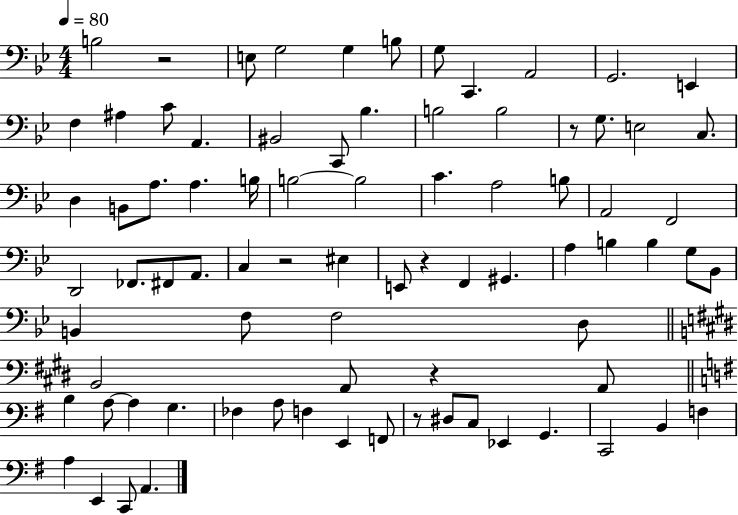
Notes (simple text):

B3/h R/h E3/e G3/h G3/q B3/e G3/e C2/q. A2/h G2/h. E2/q F3/q A#3/q C4/e A2/q. B#2/h C2/e Bb3/q. B3/h B3/h R/e G3/e. E3/h C3/e. D3/q B2/e A3/e. A3/q. B3/s B3/h B3/h C4/q. A3/h B3/e A2/h F2/h D2/h Fb2/e. F#2/e A2/e. C3/q R/h E#3/q E2/e R/q F2/q G#2/q. A3/q B3/q B3/q G3/e Bb2/e B2/q F3/e F3/h D3/e B2/h A2/e R/q A2/e B3/q A3/e A3/q G3/q. Fb3/q A3/e F3/q E2/q F2/e R/e D#3/e C3/e Eb2/q G2/q. C2/h B2/q F3/q A3/q E2/q C2/e A2/q.